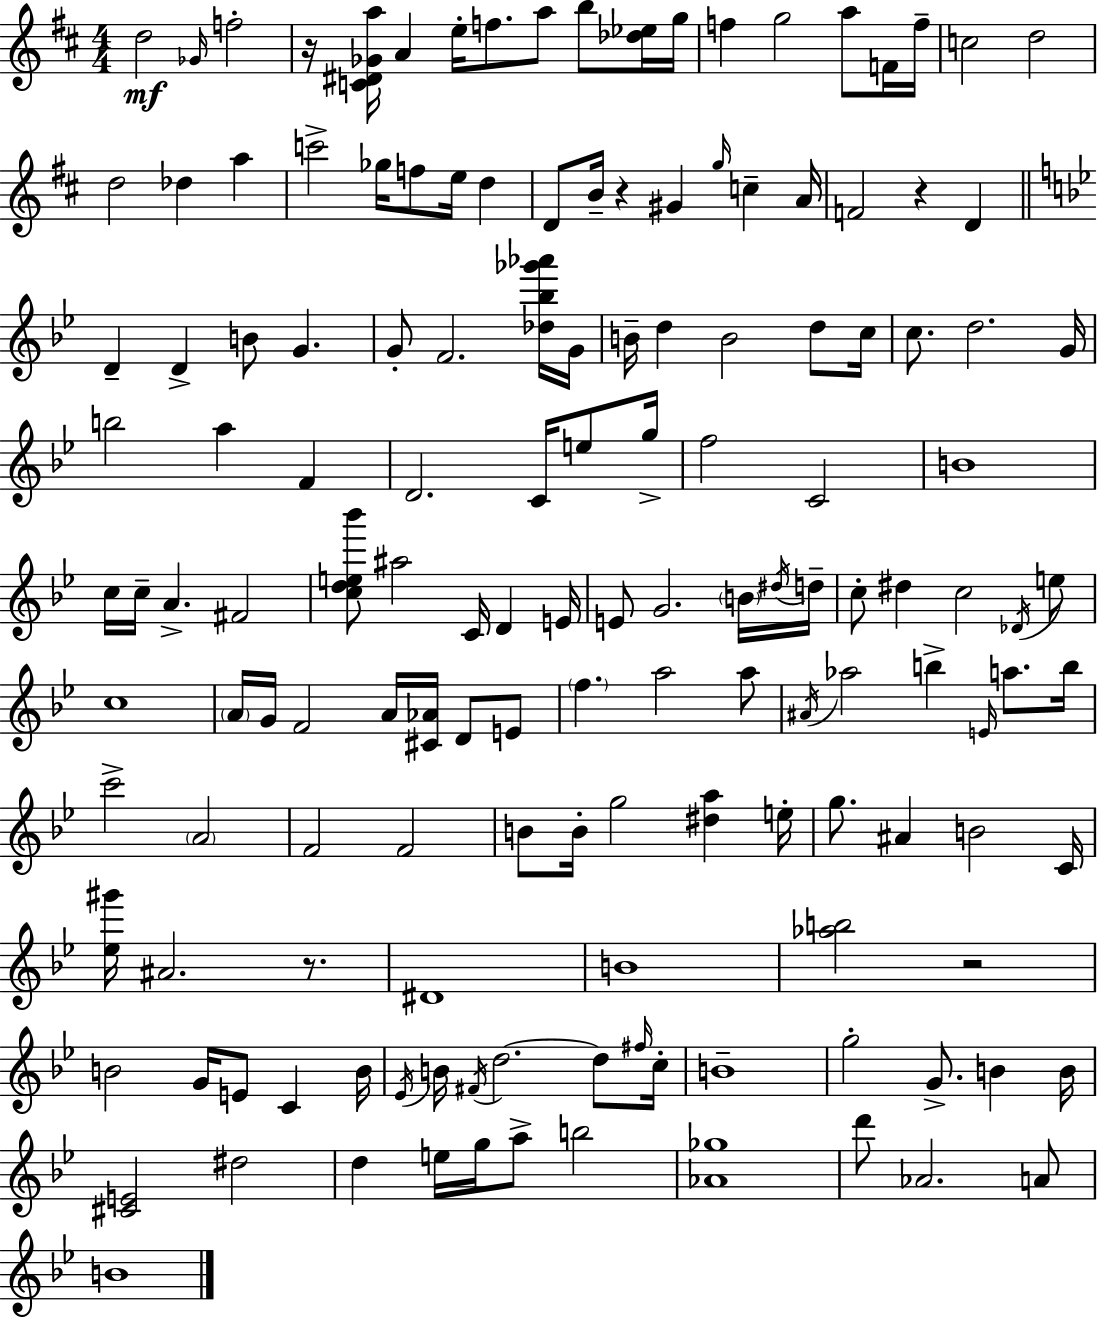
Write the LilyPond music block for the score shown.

{
  \clef treble
  \numericTimeSignature
  \time 4/4
  \key d \major
  d''2\mf \grace { ges'16 } f''2-. | r16 <c' dis' ges' a''>16 a'4 e''16-. f''8. a''8 b''8 <des'' ees''>16 g''16 | f''4 g''2 a''8 f'16 f''16-- | c''2 d''2 | \break d''2 des''4 a''4 | c'''2-> ges''16 f''8 e''16 d''4 | d'8 b'16-- r4 gis'4 \grace { g''16 } c''4-- a'16 | f'2 r4 d'4 | \break \bar "||" \break \key bes \major d'4-- d'4-> b'8 g'4. | g'8-. f'2. <des'' bes'' ges''' aes'''>16 g'16 | b'16-- d''4 b'2 d''8 c''16 | c''8. d''2. g'16 | \break b''2 a''4 f'4 | d'2. c'16 e''8 g''16-> | f''2 c'2 | b'1 | \break c''16 c''16-- a'4.-> fis'2 | <c'' d'' e'' bes'''>8 ais''2 c'16 d'4 e'16 | e'8 g'2. \parenthesize b'16 \acciaccatura { dis''16 } d''16-- | c''8-. dis''4 c''2 \acciaccatura { des'16 } e''8 | \break c''1 | \parenthesize a'16 g'16 f'2 a'16 <cis' aes'>16 d'8 e'8 | \parenthesize f''4. a''2 a''8 | \acciaccatura { ais'16 } aes''2 b''4-> \grace { e'16 } a''8. b''16 | \break c'''2-> \parenthesize a'2 | f'2 f'2 | b'8 b'16-. g''2 <dis'' a''>4 e''16-. | g''8. ais'4 b'2 c'16 | \break <ees'' gis'''>16 ais'2. r8. | dis'1 | b'1 | <aes'' b''>2 r2 | \break b'2 g'16 e'8 c'4 b'16 | \acciaccatura { ees'16 } b'16 \acciaccatura { fis'16 } d''2.~ d''8 \grace { fis''16 } c''16-. | b'1-- | g''2-. g'8.-> b'4 b'16 | \break <cis' e'>2 dis''2 | d''4 e''16 g''16 a''8-> b''2 | <aes' ges''>1 | d'''8 aes'2. a'8 | \break b'1 | \bar "|."
}